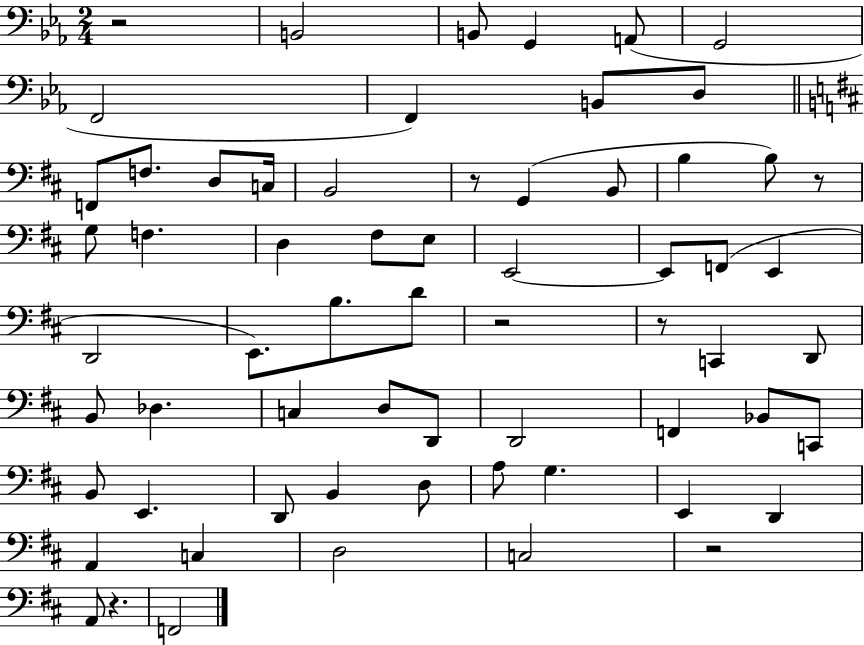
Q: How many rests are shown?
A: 7